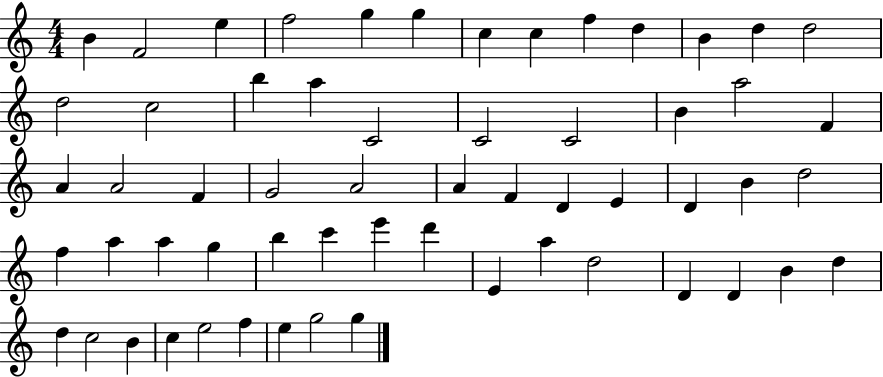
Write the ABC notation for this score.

X:1
T:
M:4/4
L:1/8
K:C
B2 F4 e2 | f4 g2 g2 | c2 c2 f2 d2 | B2 d2 d4 |
d4 c4 | b2 a2 C4 | C4 C4 | B2 a4 F2 |
A2 A4 F2 | G4 A4 | A2 F2 D2 E2 | D2 B2 d4 |
f2 a2 a2 g2 | b2 c'2 e'2 d'2 | E2 a2 d4 | D2 D2 B2 d2 |
d2 c4 B2 | c2 e4 f2 | e2 g4 g2 |]